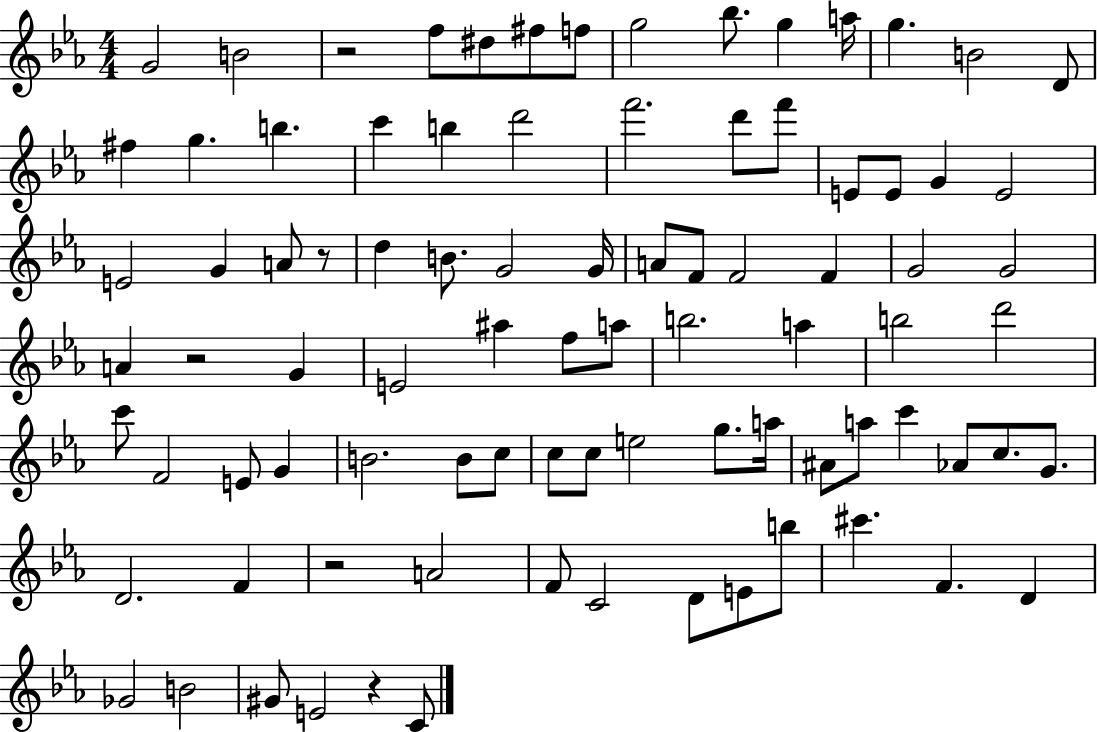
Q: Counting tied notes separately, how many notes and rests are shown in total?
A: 88